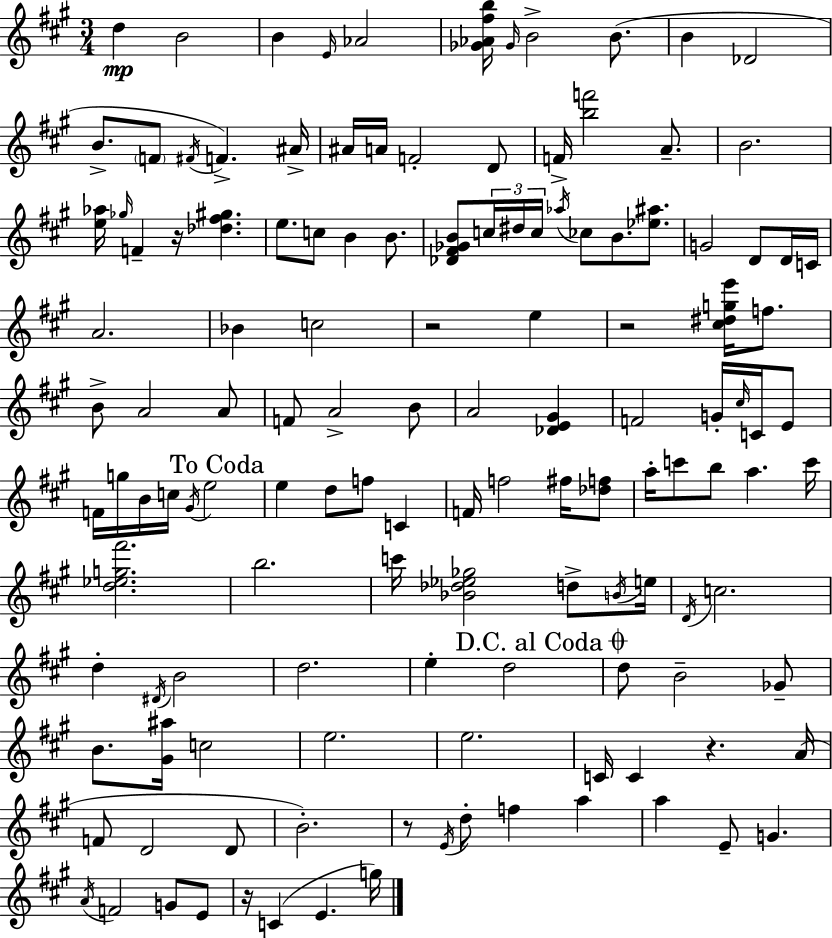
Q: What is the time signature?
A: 3/4